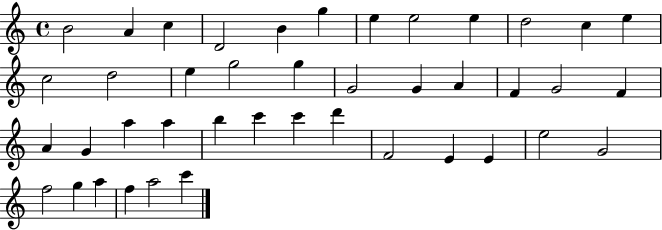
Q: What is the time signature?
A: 4/4